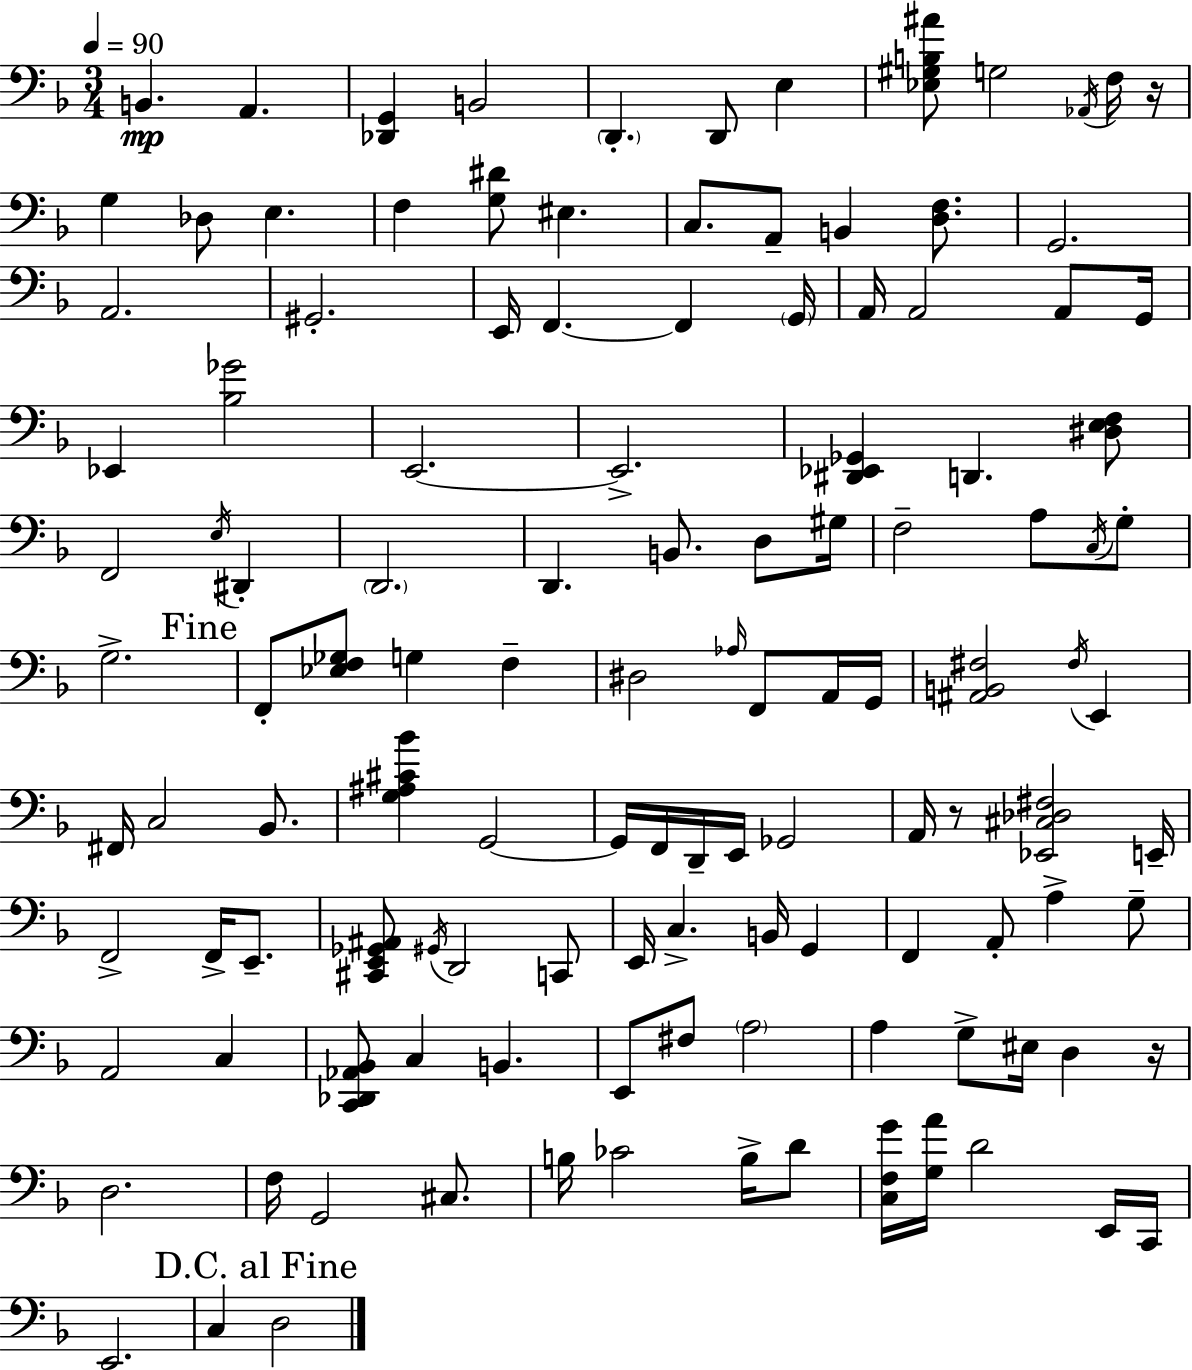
{
  \clef bass
  \numericTimeSignature
  \time 3/4
  \key d \minor
  \tempo 4 = 90
  b,4.\mp a,4. | <des, g,>4 b,2 | \parenthesize d,4.-. d,8 e4 | <ees gis b ais'>8 g2 \acciaccatura { aes,16 } f16 r16 | \break g4 des8 e4. | f4 <g dis'>8 eis4. | c8. a,8-- b,4 <d f>8. | g,2. | \break a,2. | gis,2.-. | e,16 f,4.~ f,4 \parenthesize g,16 | a,16 a,2 a,8 g,16 | \break ees,4 <bes ges'>2 | e,2.~ | e,2.-> | <dis, ees, ges,>4 d,4. <dis e f>8 | \break f,2 \acciaccatura { e16 } dis,4-. | \parenthesize d,2. | d,4. b,8. d8 gis16 | f2-- a8 \acciaccatura { c16 } g8-. | \break g2.-> | \once \override Score.RehearsalMark.break-visibility = #begin-of-line-invisible \once \override Score.RehearsalMark.self-alignment-X = #RIGHT \mark "Fine" f,8-. <ees f ges>8 g4 f4-- | dis2 \grace { aes16 } f,8 a,16 g,16 | <ais, b, fis>2 \acciaccatura { fis16 } e,4 | \break fis,16 c2 bes,8. | <g ais cis' bes'>4 g,2~ | g,16 f,16 d,16-- e,16 ges,2 | a,16 r8 <ees, cis des fis>2 e,16-- | \break f,2-> f,16-> e,8.-- | <cis, e, ges, ais,>8 \acciaccatura { gis,16 } d,2 c,8 | e,16 c4.-> b,16 g,4 | f,4 a,8-. a4-> g8-- | \break a,2 c4 | <c, des, aes, bes,>8 c4 b,4. | e,8 fis8 \parenthesize a2 | a4 g8-> eis16 d4 r16 | \break d2. | f16 g,2 cis8. | b16 ces'2 b16-> d'8 | <c f g'>16 <g a'>16 d'2 e,16 c,16 | \break e,2. | c4 d2 | \once \override Score.RehearsalMark.break-visibility = #begin-of-line-invisible \once \override Score.RehearsalMark.self-alignment-X = #RIGHT \mark "D.C. al Fine" \bar "|."
}